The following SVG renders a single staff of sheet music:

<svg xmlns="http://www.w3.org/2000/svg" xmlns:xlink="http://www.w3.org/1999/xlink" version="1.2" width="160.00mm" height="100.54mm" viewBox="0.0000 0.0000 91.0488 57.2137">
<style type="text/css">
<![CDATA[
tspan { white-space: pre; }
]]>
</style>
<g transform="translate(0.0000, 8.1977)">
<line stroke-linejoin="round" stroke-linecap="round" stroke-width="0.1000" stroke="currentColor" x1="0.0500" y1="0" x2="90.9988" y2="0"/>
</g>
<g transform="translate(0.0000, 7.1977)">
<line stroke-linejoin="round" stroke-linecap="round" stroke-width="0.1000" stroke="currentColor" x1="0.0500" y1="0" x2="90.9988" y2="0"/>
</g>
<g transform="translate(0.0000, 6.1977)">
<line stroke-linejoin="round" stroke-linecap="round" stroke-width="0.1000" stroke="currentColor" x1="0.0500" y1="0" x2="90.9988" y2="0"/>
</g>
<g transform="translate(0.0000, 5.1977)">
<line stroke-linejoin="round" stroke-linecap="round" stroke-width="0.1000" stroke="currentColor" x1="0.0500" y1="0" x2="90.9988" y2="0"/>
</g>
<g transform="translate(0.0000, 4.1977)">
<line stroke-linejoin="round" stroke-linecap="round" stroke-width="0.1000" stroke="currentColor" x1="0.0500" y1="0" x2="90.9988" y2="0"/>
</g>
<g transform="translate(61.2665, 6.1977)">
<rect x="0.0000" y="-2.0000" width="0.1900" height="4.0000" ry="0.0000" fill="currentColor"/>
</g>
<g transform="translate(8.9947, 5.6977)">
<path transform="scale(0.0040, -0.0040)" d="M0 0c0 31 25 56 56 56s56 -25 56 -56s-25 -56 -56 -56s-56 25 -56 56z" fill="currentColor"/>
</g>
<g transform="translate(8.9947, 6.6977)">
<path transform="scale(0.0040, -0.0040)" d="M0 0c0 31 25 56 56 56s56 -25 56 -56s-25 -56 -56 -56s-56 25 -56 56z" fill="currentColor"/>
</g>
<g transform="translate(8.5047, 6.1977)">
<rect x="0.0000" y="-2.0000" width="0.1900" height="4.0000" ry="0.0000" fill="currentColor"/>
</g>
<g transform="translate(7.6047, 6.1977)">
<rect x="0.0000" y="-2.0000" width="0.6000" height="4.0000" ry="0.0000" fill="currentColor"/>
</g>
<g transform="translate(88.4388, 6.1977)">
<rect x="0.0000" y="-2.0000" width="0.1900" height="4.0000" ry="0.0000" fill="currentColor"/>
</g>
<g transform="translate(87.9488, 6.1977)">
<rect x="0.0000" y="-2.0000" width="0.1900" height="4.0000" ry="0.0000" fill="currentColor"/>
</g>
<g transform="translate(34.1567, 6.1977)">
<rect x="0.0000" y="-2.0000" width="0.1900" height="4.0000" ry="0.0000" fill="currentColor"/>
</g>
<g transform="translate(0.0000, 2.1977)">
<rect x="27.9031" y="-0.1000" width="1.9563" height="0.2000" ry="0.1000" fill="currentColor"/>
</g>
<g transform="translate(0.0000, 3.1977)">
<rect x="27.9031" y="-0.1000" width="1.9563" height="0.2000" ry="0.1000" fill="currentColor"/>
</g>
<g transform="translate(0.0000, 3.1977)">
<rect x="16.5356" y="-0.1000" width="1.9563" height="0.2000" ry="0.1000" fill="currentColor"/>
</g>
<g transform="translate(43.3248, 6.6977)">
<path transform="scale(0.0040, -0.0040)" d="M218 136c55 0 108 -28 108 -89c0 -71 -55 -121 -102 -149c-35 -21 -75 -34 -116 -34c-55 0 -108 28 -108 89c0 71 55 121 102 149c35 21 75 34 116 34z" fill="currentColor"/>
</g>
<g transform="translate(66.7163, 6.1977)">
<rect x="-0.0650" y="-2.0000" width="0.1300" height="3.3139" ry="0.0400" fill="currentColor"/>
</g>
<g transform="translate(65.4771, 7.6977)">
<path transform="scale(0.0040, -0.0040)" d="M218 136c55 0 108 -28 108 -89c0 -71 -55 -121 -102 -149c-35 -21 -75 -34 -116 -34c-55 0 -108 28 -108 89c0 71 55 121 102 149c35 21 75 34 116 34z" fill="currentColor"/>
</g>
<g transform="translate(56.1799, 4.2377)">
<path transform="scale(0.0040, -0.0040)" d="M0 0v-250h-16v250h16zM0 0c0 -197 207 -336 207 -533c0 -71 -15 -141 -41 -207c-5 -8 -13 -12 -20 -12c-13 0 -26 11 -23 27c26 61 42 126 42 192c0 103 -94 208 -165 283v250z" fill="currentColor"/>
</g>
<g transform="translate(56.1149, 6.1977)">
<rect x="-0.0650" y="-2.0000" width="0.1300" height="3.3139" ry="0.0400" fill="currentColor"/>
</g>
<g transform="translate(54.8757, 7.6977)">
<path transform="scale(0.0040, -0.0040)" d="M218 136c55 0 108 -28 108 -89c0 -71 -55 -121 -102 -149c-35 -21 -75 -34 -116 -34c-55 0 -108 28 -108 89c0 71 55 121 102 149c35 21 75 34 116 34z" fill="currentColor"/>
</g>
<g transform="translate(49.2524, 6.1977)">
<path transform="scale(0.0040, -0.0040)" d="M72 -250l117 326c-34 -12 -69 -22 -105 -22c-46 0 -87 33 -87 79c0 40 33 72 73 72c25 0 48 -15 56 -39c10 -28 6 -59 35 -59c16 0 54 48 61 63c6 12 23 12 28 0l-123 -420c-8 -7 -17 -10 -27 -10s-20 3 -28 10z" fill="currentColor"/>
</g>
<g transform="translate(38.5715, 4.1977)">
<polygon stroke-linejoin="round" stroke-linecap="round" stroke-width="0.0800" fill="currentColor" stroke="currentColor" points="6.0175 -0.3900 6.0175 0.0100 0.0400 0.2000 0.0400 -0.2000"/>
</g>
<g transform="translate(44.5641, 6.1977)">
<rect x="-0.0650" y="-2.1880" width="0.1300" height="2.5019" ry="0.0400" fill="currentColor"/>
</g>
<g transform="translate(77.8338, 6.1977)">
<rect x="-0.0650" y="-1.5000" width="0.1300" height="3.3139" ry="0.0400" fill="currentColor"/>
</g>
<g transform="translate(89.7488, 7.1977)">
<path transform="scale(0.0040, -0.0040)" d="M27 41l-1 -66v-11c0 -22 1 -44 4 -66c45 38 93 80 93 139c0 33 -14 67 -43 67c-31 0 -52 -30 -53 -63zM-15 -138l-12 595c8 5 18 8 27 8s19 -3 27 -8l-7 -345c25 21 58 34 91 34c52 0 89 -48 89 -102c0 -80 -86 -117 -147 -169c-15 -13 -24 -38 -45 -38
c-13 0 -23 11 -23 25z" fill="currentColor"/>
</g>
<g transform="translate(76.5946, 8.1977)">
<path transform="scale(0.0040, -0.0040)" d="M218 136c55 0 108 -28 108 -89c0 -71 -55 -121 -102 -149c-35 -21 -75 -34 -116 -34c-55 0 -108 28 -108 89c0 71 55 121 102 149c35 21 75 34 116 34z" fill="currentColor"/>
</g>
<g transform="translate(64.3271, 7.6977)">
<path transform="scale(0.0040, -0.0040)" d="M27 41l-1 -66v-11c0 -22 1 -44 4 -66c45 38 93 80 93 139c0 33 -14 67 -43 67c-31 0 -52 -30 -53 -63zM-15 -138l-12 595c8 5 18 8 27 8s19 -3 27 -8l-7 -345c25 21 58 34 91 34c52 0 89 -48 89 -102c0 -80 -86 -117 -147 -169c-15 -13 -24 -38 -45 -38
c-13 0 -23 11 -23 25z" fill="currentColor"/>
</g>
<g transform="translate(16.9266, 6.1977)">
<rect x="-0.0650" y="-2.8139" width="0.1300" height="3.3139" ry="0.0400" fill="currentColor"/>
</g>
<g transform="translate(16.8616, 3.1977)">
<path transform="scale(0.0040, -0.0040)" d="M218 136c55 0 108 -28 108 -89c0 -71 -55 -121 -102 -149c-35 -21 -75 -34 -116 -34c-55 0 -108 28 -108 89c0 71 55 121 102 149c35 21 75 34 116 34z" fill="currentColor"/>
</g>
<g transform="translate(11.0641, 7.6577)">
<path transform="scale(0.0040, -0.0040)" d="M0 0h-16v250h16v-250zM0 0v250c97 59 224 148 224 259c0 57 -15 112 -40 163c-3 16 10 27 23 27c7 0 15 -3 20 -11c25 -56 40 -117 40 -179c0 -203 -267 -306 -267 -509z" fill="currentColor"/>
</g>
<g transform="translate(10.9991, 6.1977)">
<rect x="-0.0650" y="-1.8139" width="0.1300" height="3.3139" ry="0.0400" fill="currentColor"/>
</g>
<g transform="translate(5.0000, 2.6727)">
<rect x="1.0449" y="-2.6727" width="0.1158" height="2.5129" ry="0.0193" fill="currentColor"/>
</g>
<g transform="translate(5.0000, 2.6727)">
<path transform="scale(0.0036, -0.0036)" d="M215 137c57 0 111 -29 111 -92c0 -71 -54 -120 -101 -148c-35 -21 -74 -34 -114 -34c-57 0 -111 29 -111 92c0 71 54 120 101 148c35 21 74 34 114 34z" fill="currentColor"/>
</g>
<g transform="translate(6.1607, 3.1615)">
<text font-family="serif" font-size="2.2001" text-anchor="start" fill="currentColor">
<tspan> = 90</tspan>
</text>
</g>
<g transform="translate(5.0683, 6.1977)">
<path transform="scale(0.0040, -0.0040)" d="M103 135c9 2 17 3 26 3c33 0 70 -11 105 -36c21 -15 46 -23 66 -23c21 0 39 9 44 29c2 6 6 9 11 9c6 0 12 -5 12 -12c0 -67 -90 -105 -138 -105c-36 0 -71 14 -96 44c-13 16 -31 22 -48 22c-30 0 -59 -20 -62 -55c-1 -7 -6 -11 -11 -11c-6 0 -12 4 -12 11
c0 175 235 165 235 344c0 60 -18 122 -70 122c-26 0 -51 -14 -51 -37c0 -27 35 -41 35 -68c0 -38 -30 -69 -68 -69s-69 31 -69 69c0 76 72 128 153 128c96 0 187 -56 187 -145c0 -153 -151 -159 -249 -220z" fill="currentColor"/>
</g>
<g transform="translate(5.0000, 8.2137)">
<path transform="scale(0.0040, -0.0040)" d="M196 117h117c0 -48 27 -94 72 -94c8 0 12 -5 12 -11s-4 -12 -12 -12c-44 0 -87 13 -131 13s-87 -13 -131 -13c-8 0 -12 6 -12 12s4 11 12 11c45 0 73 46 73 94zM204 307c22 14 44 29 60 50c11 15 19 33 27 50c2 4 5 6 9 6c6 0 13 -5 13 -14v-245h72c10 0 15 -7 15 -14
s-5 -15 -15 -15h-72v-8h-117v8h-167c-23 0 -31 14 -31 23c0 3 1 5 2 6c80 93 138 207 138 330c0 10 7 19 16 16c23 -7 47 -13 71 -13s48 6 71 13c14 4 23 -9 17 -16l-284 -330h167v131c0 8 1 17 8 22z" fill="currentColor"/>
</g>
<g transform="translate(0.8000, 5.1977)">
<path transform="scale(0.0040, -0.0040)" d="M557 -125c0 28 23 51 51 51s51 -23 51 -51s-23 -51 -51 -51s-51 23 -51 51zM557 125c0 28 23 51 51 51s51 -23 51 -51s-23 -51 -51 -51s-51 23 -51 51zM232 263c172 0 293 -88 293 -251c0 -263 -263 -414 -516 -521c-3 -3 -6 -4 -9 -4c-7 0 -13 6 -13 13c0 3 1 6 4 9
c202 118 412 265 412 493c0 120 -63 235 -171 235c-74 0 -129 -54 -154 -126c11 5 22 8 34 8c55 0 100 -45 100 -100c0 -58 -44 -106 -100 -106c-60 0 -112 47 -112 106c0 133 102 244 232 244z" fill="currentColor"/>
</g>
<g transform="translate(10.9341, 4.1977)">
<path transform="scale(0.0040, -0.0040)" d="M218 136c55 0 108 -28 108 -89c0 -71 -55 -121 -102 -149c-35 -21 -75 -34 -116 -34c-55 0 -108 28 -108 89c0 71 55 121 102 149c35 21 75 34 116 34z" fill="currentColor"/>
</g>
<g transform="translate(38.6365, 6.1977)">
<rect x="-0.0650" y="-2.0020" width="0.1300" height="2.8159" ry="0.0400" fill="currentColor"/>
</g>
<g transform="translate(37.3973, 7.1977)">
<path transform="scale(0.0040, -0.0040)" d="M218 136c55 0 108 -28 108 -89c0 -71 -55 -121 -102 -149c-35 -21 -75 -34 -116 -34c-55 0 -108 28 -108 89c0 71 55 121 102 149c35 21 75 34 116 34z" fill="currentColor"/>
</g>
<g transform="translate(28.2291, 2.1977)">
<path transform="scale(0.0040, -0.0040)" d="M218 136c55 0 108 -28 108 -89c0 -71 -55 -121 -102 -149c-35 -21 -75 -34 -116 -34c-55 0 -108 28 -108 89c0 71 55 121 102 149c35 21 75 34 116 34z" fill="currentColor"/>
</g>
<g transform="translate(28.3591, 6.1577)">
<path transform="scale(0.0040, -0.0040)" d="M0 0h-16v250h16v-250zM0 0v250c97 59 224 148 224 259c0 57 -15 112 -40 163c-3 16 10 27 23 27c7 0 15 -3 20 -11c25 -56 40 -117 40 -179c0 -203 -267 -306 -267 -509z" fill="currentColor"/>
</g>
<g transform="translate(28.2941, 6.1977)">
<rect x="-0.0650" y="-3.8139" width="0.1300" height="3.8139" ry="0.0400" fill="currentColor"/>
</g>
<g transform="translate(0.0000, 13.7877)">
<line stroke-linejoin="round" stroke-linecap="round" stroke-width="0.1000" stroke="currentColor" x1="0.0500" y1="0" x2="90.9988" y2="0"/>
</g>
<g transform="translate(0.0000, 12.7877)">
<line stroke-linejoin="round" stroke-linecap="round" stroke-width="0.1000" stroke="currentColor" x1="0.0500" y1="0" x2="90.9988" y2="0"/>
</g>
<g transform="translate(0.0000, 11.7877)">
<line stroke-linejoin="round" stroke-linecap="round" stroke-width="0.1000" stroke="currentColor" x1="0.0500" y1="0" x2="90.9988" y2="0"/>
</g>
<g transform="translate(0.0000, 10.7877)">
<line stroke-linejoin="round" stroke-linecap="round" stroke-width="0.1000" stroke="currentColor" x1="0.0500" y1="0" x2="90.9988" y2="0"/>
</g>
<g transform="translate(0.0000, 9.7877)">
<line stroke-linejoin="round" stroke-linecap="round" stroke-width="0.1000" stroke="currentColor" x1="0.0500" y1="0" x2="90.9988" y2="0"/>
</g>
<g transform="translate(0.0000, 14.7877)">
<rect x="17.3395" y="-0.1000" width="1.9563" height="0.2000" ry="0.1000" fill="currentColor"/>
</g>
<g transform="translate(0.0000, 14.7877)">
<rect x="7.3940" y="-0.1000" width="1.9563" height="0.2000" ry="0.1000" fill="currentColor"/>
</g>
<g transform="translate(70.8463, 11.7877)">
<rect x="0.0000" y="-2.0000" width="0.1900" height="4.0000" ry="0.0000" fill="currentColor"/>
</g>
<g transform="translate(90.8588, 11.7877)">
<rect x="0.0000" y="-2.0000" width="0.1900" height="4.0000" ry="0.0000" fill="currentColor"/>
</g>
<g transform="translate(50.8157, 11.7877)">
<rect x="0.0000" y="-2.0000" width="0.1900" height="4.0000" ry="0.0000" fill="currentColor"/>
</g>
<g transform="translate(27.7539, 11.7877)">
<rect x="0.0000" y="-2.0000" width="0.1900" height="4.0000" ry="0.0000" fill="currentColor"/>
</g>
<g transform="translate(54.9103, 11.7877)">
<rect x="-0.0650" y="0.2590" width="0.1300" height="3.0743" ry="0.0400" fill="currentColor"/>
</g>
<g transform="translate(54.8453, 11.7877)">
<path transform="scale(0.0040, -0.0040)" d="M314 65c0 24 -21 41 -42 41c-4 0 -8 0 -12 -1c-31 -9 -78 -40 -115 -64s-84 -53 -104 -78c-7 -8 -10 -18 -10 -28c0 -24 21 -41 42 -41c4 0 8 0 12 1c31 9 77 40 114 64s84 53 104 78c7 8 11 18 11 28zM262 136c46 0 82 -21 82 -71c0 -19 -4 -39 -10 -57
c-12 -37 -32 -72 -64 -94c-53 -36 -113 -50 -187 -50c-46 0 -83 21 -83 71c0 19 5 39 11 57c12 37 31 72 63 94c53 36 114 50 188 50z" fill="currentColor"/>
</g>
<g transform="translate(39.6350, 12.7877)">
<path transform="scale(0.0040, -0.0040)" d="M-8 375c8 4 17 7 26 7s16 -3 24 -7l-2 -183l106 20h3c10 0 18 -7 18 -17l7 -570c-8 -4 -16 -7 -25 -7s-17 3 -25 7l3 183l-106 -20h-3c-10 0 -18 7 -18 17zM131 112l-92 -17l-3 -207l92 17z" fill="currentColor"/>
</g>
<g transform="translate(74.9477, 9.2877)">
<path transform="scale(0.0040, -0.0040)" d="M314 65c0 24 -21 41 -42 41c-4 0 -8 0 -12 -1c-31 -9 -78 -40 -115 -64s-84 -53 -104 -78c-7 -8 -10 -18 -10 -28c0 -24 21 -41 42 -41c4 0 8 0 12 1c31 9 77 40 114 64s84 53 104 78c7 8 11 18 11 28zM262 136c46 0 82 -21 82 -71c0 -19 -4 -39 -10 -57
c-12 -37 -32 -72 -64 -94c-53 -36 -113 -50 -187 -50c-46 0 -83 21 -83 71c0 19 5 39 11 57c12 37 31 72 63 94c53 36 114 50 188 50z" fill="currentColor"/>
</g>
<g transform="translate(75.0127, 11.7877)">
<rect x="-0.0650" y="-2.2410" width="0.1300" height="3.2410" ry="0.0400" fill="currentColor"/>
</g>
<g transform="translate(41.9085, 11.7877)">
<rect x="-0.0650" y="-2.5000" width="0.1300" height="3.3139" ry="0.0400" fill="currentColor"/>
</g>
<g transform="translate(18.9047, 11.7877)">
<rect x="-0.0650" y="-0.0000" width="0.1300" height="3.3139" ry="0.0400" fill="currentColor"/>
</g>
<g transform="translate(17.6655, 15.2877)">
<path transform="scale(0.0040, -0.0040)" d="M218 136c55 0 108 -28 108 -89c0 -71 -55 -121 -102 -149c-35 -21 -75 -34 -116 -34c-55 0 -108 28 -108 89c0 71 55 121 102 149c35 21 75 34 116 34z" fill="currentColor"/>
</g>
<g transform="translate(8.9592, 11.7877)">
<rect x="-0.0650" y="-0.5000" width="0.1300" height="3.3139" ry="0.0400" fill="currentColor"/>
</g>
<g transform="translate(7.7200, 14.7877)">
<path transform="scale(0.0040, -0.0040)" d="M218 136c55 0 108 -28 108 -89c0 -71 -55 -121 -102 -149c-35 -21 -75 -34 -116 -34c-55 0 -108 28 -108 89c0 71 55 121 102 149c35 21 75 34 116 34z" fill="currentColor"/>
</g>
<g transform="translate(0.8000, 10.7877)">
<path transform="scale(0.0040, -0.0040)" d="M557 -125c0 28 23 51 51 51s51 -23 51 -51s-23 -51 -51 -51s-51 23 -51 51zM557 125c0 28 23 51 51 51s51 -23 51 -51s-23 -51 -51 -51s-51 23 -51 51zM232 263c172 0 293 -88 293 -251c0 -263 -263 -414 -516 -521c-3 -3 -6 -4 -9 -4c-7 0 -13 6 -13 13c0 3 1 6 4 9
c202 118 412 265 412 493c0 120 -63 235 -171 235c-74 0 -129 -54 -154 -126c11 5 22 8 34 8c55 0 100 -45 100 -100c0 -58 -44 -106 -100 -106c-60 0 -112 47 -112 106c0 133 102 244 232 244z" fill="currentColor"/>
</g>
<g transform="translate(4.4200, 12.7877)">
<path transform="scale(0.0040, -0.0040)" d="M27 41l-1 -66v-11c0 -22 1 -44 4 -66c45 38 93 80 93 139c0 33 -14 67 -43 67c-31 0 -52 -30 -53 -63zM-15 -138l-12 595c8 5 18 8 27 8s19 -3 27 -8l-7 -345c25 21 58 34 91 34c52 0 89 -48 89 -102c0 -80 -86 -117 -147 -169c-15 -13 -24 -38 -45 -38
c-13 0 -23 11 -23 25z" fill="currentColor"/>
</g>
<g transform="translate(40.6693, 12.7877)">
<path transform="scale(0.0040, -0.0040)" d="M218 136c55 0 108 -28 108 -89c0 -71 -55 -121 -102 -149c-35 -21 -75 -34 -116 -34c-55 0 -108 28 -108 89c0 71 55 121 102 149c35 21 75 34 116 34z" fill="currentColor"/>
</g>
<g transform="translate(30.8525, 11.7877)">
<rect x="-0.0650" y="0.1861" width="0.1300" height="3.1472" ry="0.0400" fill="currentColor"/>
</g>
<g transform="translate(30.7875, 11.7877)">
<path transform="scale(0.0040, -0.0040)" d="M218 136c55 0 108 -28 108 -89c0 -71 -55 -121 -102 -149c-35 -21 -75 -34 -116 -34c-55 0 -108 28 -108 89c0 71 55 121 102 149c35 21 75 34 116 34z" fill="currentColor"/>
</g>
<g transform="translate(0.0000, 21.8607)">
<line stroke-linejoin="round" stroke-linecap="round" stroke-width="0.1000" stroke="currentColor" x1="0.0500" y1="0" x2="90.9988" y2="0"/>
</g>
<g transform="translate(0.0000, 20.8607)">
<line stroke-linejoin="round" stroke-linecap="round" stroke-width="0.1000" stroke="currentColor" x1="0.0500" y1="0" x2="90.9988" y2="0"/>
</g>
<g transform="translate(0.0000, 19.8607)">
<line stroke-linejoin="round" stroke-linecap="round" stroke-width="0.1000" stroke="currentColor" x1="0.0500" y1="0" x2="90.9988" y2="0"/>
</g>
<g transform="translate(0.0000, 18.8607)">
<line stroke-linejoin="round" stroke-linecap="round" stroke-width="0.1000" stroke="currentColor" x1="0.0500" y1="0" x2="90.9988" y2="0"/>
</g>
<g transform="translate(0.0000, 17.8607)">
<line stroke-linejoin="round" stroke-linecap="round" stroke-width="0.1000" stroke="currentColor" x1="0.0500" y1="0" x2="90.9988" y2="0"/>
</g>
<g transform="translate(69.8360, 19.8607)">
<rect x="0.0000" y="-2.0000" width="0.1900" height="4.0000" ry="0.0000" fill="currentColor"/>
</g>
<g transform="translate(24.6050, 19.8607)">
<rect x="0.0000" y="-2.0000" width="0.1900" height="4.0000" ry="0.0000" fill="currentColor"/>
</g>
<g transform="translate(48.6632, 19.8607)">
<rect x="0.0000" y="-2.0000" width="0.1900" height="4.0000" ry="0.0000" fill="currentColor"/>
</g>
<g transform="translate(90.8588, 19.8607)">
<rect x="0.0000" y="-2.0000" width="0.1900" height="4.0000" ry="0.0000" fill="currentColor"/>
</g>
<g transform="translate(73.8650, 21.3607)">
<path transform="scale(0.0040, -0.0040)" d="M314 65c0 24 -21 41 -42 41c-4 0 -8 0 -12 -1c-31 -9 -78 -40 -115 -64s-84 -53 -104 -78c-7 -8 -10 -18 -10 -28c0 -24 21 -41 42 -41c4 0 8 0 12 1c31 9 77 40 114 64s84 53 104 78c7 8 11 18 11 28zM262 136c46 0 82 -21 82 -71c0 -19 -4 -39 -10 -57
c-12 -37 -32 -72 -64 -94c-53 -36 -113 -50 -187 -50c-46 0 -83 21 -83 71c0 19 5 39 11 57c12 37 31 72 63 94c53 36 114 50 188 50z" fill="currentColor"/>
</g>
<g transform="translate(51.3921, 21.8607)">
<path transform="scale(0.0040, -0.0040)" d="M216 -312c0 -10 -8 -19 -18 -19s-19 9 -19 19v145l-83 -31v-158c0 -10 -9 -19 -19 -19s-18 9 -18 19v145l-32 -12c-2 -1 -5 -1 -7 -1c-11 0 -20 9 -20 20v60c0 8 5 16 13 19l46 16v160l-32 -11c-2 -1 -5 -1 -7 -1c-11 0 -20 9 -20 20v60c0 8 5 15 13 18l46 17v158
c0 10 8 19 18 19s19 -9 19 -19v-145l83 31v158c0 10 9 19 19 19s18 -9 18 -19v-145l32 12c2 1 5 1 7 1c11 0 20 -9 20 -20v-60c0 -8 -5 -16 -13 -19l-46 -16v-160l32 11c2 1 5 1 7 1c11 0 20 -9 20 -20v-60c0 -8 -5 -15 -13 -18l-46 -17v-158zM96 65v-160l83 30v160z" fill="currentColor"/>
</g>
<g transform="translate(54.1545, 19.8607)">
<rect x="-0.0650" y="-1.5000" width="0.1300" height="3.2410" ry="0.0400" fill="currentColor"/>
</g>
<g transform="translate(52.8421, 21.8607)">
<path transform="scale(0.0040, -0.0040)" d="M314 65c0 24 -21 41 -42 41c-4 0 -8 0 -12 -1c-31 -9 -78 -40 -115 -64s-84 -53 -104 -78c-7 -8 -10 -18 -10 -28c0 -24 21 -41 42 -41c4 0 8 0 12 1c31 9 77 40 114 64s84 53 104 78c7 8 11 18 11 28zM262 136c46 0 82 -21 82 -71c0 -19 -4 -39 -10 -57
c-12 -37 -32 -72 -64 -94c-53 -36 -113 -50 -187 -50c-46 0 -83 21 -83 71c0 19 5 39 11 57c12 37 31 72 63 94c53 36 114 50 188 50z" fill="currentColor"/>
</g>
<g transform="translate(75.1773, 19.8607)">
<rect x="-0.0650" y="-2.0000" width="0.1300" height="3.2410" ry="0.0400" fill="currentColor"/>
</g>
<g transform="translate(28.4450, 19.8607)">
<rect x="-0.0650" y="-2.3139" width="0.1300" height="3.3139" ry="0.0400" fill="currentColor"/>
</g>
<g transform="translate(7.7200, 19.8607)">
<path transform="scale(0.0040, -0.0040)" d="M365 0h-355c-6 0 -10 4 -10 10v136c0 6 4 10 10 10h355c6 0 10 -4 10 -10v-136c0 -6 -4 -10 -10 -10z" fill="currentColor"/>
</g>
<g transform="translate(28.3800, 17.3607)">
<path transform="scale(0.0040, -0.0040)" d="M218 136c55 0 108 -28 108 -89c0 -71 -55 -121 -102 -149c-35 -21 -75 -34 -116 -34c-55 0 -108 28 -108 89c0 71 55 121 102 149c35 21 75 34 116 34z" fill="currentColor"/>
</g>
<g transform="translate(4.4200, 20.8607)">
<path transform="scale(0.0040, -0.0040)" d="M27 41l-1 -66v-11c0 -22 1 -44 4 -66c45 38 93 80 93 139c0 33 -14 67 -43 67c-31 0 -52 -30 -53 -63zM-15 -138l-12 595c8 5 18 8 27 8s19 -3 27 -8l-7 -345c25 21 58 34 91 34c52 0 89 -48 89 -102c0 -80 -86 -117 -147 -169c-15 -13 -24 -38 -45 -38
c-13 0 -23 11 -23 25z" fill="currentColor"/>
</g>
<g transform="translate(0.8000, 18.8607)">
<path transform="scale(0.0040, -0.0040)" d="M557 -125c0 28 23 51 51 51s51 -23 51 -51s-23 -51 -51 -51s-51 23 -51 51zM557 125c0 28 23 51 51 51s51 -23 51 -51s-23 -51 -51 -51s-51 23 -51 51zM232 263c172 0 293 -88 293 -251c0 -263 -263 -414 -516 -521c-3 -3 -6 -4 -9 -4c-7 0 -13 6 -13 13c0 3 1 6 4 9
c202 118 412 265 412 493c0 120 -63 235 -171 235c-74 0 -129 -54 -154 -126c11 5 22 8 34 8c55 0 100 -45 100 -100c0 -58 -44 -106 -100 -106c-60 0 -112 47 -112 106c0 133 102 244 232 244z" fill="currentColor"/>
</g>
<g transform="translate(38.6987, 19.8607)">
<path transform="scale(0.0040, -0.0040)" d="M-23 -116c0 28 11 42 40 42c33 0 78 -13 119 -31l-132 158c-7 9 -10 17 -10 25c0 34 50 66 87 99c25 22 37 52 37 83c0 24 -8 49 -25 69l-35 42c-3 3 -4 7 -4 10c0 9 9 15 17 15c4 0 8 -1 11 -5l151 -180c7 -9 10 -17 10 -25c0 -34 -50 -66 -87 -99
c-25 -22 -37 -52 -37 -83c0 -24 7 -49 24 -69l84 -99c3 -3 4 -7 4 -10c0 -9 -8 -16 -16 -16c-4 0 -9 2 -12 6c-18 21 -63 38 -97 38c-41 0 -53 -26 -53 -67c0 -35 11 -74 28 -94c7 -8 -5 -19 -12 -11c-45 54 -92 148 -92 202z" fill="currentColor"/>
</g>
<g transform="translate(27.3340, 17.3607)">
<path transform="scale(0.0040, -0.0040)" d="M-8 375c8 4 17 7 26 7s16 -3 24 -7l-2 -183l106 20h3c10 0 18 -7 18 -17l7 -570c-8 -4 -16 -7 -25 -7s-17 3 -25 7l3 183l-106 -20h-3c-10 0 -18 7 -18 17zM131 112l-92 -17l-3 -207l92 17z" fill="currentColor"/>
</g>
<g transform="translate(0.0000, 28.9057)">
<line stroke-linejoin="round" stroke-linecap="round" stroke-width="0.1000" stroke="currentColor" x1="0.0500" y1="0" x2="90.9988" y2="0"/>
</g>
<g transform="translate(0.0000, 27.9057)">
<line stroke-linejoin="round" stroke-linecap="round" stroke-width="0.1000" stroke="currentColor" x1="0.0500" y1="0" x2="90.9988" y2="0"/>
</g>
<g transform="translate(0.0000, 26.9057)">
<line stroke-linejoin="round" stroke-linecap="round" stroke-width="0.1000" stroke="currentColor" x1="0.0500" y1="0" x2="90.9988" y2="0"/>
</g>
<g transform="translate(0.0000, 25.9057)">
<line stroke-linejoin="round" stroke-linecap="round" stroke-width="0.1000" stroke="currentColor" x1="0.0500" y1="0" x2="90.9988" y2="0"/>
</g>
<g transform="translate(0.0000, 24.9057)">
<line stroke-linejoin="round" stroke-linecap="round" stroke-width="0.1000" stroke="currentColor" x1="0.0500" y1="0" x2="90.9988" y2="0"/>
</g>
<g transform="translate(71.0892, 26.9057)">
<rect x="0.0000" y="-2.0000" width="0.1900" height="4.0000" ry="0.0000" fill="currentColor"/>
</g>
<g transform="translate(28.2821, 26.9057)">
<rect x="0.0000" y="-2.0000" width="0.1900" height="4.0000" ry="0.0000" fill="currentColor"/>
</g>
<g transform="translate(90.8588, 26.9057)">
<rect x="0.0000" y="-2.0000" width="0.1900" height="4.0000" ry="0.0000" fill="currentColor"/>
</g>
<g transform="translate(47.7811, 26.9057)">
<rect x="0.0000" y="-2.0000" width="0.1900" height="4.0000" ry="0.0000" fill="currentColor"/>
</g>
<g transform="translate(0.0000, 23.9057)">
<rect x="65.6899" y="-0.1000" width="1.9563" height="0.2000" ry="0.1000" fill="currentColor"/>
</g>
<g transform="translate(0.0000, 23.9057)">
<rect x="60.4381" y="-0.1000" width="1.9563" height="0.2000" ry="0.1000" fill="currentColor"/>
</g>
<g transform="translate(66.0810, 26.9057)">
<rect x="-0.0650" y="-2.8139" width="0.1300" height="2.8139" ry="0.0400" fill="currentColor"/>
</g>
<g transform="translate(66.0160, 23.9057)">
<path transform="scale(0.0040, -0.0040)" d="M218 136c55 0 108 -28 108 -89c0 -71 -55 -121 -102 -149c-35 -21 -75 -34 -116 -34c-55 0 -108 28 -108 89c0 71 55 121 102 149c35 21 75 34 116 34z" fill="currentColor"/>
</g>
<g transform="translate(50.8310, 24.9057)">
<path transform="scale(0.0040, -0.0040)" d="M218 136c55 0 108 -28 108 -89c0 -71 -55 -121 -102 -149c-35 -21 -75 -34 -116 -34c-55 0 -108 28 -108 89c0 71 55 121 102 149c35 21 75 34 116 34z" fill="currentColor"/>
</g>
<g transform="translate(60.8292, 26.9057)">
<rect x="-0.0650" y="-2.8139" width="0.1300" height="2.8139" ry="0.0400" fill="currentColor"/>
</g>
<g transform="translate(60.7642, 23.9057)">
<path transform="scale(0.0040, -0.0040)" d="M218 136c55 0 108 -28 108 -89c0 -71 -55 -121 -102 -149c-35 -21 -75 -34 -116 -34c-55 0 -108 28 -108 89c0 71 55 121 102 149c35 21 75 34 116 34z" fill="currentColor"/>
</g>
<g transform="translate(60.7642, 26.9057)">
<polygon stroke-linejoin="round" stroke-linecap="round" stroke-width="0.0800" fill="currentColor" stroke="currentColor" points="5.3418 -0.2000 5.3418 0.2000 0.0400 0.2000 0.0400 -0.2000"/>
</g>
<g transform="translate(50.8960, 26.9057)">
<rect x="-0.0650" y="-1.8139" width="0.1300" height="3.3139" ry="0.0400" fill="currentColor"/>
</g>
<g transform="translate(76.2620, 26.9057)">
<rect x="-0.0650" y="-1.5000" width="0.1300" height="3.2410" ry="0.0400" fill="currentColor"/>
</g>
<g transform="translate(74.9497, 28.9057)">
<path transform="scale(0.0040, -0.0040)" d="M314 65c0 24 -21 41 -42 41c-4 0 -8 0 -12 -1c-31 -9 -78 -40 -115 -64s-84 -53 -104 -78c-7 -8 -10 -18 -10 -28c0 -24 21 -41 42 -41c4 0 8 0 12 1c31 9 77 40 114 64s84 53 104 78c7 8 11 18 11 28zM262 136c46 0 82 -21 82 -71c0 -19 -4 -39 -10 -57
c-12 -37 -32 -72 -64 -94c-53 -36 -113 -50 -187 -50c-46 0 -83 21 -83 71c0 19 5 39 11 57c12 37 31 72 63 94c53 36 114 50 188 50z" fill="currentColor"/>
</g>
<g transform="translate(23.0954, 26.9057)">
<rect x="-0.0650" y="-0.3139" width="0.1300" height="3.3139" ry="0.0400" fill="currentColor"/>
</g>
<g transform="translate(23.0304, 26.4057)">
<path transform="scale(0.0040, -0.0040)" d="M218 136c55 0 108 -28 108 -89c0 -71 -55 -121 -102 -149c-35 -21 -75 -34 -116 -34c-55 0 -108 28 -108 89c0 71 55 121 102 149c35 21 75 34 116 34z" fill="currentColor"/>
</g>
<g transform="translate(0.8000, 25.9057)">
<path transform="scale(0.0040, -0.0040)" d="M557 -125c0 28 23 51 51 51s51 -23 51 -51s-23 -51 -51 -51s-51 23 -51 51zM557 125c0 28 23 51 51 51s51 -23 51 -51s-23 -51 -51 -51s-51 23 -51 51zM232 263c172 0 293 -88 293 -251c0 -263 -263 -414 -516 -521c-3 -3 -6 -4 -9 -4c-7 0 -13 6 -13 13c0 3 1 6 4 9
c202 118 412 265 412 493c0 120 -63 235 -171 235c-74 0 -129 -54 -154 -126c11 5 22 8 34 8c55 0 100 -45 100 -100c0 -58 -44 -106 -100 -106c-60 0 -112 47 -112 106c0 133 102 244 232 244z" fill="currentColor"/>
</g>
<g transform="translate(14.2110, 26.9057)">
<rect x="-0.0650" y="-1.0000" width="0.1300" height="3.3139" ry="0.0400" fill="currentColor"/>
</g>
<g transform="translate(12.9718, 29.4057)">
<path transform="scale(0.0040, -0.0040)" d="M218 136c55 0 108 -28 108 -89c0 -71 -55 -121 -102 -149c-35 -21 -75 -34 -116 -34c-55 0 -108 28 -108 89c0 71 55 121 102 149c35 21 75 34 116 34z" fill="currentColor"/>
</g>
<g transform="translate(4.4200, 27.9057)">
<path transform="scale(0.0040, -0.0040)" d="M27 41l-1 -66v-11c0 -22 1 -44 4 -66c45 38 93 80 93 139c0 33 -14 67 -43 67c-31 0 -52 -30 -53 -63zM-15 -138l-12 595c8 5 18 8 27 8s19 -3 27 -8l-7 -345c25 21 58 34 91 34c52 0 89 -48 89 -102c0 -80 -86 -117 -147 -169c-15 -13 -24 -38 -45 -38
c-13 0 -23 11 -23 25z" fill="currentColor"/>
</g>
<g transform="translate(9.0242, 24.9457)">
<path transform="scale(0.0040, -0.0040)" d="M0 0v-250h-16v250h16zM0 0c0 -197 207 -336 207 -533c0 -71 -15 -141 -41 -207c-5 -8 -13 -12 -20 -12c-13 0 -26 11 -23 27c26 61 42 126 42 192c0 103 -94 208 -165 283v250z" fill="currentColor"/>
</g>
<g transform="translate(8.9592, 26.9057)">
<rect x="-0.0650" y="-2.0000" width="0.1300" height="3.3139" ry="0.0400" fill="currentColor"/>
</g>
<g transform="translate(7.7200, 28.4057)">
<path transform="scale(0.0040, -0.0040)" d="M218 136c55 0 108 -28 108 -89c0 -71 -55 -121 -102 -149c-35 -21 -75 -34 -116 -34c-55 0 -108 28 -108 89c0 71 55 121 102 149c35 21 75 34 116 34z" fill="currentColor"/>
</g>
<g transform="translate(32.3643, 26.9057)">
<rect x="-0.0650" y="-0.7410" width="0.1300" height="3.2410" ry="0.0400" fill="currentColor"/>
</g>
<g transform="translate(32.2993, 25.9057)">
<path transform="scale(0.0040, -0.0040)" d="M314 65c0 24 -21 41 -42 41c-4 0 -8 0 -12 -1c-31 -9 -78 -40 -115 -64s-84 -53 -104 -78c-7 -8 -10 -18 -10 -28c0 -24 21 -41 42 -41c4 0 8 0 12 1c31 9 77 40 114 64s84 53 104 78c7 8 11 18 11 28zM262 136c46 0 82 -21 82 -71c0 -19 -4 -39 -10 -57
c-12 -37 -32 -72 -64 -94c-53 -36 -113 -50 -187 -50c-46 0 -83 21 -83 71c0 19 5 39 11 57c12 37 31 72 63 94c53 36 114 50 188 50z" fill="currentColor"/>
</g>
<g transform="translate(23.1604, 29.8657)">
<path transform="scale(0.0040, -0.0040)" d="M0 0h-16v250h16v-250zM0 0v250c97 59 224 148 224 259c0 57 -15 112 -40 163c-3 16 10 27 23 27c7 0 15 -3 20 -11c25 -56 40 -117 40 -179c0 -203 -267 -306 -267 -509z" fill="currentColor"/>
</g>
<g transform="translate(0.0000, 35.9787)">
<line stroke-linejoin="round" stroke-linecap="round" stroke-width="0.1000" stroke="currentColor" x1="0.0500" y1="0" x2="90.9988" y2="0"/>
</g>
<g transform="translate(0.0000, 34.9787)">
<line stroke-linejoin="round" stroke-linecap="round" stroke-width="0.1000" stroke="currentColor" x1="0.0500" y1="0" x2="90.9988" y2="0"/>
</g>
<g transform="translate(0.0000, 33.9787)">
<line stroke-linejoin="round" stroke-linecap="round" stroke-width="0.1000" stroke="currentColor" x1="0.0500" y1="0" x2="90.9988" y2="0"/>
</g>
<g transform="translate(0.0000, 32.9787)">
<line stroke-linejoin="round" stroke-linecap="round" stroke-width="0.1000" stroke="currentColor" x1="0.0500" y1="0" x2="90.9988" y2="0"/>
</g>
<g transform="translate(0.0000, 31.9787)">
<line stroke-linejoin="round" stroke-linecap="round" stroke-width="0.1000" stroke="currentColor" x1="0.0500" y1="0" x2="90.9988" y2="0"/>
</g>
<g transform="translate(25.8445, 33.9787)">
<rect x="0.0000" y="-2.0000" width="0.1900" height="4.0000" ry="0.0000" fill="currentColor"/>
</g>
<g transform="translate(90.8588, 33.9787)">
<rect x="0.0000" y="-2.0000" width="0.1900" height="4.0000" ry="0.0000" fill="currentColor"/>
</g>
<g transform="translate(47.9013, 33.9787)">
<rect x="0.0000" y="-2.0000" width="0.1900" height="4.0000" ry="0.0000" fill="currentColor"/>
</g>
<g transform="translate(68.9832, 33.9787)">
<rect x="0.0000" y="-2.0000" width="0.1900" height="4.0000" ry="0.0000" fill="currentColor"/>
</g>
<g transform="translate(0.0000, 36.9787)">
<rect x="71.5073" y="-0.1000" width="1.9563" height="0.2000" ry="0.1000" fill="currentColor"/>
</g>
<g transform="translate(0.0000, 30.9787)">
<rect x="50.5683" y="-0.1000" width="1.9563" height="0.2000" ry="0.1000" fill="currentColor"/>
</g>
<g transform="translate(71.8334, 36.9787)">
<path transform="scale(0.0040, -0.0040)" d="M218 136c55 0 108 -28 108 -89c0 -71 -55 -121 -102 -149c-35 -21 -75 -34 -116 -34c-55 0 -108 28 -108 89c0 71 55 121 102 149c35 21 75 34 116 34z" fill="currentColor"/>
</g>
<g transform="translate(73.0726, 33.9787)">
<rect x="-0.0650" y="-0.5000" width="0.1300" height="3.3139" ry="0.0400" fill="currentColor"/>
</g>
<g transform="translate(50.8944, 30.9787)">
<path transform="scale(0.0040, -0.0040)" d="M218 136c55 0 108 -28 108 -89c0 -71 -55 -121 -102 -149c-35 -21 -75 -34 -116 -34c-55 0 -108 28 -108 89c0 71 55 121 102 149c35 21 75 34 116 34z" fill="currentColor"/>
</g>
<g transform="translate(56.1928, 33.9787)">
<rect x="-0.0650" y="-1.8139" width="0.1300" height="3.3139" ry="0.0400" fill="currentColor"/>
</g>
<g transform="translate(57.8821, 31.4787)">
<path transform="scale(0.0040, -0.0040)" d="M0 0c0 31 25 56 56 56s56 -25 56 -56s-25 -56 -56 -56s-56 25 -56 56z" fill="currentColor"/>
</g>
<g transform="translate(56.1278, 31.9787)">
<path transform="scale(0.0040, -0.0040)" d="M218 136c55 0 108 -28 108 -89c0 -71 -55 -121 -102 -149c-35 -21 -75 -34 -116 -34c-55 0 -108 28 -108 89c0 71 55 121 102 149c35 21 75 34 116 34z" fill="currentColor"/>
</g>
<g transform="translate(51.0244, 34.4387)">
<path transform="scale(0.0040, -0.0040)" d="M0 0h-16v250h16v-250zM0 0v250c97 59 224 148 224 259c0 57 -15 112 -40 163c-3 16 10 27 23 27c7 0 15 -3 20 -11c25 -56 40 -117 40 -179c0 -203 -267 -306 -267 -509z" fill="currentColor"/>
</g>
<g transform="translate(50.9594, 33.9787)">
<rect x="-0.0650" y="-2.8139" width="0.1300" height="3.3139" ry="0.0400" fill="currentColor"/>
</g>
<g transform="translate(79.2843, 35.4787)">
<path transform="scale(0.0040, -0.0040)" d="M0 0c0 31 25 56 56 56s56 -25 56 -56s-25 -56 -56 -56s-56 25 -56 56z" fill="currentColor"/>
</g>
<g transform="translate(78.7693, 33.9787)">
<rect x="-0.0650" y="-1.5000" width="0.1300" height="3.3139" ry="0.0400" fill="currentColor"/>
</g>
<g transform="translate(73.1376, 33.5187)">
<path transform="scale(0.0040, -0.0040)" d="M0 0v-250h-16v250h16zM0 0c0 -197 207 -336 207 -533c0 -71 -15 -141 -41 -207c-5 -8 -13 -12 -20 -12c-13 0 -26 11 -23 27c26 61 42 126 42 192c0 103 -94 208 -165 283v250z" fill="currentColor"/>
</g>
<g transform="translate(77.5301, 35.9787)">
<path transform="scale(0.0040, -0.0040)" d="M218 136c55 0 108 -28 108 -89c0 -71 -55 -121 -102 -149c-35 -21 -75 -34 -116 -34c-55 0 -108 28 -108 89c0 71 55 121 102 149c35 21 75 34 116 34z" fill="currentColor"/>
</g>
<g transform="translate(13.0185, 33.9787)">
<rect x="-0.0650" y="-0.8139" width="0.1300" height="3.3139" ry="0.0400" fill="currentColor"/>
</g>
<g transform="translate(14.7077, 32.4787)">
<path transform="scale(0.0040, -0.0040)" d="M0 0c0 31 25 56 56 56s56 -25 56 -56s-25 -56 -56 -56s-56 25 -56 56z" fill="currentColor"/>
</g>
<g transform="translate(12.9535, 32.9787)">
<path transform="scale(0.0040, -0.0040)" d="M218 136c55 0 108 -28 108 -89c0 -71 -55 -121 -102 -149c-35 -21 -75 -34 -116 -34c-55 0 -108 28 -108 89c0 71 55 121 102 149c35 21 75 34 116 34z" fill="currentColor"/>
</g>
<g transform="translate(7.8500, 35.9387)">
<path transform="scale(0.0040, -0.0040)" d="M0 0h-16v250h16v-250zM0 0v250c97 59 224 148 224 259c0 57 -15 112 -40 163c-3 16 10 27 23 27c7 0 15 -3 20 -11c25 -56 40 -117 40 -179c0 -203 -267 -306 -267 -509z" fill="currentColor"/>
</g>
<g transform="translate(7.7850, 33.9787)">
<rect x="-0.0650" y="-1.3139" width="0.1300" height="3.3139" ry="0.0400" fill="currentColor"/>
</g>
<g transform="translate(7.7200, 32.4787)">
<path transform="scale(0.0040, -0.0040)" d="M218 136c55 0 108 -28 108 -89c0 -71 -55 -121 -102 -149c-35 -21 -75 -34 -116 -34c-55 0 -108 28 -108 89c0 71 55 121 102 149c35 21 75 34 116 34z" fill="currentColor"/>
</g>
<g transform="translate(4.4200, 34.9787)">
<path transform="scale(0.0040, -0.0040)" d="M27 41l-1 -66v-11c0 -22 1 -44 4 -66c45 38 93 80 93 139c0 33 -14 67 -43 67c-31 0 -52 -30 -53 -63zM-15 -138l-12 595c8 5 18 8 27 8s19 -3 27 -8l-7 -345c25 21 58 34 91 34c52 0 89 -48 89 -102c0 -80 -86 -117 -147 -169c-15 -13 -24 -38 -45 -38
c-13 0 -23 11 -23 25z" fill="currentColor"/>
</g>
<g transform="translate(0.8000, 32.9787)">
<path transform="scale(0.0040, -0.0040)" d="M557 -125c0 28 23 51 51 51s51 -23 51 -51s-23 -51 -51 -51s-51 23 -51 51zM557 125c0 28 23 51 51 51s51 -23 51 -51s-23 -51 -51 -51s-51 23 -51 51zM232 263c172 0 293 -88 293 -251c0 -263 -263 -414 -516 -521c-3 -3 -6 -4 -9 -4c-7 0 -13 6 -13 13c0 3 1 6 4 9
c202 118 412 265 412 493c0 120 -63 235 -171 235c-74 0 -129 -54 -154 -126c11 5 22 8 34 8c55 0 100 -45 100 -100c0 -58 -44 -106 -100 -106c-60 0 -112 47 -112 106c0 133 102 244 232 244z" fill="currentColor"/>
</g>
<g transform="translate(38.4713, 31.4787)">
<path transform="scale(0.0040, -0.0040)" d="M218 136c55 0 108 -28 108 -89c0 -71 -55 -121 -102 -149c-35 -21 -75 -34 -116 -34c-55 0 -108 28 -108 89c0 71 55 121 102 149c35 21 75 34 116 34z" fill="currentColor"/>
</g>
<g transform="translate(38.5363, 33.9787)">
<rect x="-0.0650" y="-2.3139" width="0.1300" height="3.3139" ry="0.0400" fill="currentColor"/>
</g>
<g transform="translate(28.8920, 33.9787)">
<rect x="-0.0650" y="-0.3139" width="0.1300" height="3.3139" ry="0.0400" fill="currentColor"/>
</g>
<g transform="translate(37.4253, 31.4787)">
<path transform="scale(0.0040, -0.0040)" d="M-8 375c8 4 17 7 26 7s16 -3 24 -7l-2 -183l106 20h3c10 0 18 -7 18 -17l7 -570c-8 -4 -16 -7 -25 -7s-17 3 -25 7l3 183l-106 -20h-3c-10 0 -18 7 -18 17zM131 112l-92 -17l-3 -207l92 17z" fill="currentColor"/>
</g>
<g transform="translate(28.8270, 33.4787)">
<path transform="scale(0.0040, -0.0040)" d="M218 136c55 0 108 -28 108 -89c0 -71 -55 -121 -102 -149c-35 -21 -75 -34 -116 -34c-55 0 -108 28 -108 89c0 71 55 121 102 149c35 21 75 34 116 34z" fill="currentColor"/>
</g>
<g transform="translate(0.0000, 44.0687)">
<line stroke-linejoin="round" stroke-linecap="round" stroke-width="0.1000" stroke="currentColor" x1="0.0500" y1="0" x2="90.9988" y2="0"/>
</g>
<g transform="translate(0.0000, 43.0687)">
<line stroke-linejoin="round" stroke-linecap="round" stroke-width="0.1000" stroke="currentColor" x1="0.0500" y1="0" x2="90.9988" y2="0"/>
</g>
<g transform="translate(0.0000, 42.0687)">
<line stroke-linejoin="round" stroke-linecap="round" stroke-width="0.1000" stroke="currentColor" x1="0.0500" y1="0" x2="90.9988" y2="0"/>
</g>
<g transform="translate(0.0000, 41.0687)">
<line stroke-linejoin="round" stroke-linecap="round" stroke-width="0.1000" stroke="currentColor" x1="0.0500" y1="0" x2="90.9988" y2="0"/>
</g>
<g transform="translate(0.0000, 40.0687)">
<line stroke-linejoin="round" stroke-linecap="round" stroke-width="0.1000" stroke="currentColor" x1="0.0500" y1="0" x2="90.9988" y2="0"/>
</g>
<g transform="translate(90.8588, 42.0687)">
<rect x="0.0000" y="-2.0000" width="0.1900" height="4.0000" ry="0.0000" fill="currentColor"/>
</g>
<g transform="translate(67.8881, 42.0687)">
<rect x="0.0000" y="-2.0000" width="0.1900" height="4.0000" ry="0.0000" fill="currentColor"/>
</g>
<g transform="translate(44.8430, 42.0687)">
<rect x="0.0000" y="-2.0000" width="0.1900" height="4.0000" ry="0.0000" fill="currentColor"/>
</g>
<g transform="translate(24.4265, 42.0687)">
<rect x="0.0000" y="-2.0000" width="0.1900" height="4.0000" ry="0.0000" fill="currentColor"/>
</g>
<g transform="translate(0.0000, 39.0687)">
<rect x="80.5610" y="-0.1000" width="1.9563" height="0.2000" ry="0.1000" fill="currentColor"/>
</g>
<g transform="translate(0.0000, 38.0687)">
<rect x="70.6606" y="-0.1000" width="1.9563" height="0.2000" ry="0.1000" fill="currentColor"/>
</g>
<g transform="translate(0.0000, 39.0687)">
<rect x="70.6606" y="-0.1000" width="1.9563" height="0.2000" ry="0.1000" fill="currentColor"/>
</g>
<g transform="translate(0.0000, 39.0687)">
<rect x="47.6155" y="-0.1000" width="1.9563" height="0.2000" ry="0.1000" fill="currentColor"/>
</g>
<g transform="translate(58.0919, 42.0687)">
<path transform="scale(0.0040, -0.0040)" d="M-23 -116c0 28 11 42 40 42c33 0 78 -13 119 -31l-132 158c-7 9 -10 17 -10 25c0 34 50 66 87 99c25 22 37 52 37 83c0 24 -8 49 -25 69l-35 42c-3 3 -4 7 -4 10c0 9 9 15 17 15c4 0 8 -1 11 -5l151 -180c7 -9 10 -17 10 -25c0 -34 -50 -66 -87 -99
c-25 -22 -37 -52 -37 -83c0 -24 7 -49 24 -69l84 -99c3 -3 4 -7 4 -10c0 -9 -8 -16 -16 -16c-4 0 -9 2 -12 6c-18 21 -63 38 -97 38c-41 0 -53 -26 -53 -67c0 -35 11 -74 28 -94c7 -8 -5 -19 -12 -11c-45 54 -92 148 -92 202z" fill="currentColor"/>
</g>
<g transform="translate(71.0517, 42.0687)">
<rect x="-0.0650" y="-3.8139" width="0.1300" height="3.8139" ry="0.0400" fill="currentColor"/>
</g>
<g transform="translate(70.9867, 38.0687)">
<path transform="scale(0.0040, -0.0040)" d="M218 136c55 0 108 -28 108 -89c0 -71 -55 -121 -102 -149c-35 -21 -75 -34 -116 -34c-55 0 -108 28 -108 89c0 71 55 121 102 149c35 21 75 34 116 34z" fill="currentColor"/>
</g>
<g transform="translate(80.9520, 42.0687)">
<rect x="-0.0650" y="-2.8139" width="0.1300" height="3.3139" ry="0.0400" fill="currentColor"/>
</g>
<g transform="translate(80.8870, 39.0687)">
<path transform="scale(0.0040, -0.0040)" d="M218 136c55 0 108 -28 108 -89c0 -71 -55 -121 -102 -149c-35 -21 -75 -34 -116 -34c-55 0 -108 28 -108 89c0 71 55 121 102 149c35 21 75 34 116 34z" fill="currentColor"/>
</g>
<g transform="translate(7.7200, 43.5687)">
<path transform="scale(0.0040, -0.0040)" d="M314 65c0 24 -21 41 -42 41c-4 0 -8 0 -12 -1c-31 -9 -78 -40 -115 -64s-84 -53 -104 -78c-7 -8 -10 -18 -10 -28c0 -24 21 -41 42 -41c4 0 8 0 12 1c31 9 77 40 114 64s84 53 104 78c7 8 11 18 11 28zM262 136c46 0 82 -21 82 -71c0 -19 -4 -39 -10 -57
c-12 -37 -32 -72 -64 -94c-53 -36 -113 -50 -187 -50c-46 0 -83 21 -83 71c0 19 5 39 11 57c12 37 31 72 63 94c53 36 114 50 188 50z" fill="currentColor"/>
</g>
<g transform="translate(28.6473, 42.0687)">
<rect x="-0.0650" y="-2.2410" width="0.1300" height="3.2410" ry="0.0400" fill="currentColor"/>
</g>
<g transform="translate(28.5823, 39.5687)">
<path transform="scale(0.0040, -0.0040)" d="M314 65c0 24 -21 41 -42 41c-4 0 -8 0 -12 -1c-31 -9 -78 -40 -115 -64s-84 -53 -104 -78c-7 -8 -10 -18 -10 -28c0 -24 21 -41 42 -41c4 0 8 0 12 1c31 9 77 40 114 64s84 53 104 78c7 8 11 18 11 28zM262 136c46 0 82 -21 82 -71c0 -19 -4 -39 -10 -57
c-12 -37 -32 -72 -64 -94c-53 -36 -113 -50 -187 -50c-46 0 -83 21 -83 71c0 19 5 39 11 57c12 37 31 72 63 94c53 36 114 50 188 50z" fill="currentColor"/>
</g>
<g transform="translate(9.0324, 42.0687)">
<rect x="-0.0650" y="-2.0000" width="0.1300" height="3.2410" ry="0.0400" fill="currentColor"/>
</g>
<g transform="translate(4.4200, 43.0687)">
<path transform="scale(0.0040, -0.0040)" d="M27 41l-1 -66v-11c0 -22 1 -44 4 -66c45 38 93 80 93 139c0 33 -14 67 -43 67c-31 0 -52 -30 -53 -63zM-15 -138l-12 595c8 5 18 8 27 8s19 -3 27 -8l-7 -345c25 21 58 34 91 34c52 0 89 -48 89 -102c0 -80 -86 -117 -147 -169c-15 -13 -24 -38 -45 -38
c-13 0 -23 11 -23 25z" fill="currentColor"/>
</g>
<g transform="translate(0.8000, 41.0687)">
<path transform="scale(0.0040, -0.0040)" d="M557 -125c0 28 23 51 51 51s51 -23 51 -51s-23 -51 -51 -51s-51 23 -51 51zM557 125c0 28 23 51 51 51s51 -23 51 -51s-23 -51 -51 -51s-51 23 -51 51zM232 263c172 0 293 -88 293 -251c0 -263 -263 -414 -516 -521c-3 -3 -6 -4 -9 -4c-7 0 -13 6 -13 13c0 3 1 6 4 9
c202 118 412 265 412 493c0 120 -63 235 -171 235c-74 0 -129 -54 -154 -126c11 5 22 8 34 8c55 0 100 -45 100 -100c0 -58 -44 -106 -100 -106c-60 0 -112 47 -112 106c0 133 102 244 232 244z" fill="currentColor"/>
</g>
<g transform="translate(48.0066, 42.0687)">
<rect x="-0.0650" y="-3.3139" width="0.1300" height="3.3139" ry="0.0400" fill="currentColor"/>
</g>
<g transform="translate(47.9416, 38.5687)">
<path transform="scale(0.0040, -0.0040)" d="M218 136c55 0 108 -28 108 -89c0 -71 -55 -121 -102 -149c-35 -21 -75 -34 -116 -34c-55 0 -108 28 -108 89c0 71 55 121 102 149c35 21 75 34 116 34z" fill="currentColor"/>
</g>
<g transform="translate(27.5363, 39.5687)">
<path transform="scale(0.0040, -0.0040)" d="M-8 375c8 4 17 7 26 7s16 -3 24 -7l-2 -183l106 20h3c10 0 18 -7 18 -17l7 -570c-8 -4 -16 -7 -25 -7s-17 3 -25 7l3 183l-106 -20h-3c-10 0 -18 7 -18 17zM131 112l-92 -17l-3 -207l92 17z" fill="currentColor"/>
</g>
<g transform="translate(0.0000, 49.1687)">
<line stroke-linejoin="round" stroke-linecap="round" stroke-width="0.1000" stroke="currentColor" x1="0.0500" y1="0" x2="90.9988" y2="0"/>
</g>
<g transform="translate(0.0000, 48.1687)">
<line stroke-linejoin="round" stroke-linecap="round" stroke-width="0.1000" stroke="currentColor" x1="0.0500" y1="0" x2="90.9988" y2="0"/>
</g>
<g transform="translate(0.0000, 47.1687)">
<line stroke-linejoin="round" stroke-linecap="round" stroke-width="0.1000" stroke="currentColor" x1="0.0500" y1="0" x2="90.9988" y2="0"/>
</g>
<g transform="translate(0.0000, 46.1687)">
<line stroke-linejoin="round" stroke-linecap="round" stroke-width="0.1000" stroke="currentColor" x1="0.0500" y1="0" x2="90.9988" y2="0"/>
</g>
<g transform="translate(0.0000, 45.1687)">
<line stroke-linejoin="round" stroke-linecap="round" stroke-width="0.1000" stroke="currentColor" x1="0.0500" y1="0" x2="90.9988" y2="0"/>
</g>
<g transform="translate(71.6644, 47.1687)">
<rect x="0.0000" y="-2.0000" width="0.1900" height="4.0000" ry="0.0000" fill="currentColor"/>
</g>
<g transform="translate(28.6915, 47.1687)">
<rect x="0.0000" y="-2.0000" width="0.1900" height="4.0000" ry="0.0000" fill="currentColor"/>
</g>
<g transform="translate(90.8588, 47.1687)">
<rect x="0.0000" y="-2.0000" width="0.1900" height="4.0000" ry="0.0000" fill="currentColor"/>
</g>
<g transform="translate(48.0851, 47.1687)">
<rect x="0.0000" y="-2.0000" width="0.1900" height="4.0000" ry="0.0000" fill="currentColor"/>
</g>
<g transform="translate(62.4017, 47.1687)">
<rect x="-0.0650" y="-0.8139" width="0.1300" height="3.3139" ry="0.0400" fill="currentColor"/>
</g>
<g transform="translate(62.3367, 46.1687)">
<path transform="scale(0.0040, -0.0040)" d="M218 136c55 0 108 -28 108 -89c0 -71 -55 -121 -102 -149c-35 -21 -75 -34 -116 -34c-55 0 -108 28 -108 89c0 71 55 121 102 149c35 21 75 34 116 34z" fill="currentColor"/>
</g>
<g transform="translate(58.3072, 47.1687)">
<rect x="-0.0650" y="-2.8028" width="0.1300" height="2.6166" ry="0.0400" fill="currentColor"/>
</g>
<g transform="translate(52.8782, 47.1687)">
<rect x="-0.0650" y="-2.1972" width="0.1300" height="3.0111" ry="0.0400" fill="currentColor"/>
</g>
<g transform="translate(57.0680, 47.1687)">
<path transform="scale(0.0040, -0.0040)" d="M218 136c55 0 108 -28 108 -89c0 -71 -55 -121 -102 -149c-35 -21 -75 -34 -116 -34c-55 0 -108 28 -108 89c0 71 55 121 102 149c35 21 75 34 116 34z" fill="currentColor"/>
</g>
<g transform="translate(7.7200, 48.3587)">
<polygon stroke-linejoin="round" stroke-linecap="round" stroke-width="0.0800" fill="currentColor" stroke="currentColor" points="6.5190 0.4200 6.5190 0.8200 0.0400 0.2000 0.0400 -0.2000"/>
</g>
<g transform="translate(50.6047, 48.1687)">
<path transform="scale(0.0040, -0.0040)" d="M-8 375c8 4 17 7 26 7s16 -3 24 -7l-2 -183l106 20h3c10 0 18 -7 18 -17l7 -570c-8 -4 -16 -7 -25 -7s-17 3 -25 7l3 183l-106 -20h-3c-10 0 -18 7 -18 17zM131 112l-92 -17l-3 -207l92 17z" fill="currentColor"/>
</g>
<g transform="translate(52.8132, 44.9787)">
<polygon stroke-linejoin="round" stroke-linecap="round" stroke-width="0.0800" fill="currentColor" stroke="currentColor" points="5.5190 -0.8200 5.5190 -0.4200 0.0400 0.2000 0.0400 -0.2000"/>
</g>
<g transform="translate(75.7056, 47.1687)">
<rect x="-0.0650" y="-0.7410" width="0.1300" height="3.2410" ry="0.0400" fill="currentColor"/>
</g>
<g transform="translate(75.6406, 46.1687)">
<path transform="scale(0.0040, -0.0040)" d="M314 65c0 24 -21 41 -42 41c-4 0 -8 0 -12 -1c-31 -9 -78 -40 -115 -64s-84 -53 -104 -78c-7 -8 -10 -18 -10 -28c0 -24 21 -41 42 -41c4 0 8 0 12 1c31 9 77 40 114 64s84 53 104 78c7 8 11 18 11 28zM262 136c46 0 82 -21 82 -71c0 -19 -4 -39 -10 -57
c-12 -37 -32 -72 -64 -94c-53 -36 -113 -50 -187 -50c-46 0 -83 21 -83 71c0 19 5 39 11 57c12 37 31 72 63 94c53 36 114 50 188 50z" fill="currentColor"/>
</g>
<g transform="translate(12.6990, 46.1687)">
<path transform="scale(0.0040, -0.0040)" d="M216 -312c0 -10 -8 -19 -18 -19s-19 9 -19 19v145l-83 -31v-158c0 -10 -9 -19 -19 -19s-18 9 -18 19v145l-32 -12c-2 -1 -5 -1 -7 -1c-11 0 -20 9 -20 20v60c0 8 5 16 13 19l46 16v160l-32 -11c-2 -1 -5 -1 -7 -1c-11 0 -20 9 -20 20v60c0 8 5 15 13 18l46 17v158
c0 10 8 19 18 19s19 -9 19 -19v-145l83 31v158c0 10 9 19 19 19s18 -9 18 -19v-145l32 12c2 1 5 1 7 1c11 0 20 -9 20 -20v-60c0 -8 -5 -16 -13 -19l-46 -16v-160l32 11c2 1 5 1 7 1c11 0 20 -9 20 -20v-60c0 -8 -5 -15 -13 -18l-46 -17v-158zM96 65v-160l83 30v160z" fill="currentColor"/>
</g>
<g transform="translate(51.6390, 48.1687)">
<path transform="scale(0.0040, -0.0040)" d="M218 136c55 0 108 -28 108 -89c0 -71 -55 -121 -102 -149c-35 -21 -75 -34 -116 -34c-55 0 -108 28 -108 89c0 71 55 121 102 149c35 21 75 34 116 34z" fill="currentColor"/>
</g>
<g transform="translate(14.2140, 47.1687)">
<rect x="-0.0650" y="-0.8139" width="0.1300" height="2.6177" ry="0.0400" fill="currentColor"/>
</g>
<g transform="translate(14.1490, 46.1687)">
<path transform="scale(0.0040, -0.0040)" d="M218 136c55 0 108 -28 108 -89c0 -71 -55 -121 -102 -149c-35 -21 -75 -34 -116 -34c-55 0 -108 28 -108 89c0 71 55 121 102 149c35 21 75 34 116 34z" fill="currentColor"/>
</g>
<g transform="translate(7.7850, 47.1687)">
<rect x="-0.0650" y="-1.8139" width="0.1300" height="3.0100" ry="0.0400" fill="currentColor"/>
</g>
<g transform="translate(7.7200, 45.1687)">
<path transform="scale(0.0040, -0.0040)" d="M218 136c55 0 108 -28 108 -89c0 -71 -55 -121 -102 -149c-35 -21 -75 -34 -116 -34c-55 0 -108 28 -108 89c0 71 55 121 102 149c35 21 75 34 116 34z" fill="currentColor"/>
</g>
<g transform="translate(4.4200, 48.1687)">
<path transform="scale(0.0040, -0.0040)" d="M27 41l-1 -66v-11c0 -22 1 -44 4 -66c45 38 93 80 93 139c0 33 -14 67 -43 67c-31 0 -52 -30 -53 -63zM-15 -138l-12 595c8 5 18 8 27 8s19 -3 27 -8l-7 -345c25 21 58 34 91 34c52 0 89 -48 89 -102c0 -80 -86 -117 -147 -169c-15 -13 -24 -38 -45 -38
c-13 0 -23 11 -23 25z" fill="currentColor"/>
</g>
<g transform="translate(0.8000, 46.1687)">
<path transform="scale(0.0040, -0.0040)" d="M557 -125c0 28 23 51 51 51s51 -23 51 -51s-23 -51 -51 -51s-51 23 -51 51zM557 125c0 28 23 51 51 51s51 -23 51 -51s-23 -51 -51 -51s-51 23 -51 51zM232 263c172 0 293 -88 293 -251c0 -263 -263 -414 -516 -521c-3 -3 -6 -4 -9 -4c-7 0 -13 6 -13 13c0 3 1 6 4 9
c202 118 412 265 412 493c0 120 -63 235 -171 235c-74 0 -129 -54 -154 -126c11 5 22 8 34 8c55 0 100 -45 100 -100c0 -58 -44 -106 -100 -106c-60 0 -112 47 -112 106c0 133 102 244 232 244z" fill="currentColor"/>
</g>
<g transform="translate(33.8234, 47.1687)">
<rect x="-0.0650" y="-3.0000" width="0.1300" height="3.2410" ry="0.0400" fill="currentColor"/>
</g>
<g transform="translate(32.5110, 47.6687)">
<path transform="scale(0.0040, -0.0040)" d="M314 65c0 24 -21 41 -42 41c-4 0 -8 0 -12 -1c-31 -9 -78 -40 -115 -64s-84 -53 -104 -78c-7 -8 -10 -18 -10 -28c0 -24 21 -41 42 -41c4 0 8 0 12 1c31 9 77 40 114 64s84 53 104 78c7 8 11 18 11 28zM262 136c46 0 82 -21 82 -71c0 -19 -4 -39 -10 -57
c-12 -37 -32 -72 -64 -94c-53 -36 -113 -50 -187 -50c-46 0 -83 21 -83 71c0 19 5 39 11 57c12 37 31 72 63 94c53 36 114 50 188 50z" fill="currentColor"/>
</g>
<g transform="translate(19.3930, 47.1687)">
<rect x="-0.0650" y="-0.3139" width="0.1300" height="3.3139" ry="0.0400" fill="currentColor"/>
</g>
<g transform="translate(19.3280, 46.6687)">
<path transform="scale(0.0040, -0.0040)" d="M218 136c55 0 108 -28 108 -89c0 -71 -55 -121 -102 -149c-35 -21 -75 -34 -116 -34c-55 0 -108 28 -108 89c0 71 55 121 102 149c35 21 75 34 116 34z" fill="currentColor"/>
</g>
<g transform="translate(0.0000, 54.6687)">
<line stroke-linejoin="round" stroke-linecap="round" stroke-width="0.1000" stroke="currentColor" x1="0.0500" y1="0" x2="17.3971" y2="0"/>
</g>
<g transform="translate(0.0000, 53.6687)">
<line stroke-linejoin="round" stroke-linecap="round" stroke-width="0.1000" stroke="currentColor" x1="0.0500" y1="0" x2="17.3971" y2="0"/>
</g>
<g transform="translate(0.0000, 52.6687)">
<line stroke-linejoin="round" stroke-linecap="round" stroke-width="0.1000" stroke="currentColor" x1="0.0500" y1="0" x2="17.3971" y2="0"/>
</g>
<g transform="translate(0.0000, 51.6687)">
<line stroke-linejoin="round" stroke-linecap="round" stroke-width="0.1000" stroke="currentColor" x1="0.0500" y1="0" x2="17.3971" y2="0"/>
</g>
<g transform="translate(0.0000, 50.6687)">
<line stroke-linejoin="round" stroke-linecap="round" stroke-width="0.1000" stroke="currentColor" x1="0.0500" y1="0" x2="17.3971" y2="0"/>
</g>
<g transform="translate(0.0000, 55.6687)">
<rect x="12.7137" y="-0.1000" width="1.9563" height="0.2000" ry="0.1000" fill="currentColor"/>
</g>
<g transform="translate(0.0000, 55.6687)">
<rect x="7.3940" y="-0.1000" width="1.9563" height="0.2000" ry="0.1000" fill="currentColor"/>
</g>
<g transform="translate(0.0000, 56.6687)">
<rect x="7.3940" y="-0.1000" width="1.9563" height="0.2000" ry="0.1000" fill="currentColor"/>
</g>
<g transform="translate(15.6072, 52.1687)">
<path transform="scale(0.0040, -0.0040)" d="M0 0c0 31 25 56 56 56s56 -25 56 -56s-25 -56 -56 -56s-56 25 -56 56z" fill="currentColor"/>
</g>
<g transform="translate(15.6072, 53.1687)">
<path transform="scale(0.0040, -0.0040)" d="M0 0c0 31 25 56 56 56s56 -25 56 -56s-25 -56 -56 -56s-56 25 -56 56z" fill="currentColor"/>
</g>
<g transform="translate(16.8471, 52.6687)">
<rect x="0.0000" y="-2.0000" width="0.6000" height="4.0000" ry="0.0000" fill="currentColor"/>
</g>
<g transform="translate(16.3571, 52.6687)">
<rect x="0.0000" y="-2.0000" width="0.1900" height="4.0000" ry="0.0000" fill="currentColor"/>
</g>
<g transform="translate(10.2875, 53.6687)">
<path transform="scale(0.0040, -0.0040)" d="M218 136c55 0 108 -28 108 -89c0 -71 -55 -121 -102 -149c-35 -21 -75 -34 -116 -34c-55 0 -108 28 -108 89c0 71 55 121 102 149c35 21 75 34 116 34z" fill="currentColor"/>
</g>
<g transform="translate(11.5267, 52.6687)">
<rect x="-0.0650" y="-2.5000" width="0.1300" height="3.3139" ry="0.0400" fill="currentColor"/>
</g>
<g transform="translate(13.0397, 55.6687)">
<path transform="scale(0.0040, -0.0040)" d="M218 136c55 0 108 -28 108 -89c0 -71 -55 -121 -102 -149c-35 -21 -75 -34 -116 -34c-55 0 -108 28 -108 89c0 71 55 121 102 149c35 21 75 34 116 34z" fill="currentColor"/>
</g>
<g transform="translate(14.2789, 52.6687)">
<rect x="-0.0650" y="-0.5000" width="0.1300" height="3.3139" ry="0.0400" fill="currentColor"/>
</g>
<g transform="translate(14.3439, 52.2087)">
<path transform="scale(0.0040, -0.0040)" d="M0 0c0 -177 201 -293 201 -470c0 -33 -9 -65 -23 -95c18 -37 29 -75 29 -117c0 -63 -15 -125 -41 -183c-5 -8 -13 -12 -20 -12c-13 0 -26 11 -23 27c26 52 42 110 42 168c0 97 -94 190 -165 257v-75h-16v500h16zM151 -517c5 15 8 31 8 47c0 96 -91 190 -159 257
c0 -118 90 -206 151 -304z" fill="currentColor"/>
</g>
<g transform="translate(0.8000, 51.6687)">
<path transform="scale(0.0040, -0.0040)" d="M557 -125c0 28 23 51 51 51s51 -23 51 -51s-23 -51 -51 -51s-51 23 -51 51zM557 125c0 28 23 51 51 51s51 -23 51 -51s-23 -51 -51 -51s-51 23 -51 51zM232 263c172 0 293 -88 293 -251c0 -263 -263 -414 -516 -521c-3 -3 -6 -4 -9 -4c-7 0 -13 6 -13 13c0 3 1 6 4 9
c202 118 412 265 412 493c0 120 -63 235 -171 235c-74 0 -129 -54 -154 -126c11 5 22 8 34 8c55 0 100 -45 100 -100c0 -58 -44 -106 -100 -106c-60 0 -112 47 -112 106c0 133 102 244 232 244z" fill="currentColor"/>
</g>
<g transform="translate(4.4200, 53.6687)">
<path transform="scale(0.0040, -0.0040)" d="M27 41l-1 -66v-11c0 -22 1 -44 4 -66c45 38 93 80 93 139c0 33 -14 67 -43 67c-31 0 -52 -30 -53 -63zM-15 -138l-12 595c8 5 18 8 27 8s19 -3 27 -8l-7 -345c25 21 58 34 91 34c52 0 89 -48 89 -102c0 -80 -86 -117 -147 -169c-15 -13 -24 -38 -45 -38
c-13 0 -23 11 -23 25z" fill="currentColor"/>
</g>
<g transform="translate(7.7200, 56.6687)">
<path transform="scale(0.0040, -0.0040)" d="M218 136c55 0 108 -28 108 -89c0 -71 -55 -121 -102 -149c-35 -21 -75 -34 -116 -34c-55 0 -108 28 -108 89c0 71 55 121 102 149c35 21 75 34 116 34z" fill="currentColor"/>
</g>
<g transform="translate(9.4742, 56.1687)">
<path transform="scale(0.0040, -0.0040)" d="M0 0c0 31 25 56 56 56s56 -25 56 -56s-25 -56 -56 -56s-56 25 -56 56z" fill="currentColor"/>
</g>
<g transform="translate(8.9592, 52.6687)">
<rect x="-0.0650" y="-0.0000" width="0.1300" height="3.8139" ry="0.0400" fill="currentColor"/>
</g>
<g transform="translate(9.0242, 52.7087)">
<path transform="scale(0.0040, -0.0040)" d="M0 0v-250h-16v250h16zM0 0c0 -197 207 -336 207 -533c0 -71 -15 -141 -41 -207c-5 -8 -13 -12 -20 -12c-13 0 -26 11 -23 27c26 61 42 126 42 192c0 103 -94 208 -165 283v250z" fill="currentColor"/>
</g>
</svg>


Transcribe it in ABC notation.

X:1
T:
M:2/4
L:1/8
Q:1/4=90
K:C clef=bass
|: A, C2 E | B,, C, z A,, | _A,,2 G,,2 ||
K:F clef=bass
E,,2 D,,2 | D,2 =B,,2 | D,4 | B,4 |
z4 | =B,2 z2 | ^G,,4 | A,,4 |
A,, F,,2 E, | F,4 | A,2 C C | G,,4 |
G, F,3 | E,2 =B,2 | C A,3 | E,, G,,3 |
A,,4 | =B,4 | D2 z2 | E2 C2 |
A, ^F, E,2 | C,4 | =B,, D, F,2 | F,4 |
C,,3/2 B,,2 E,,/2 :|